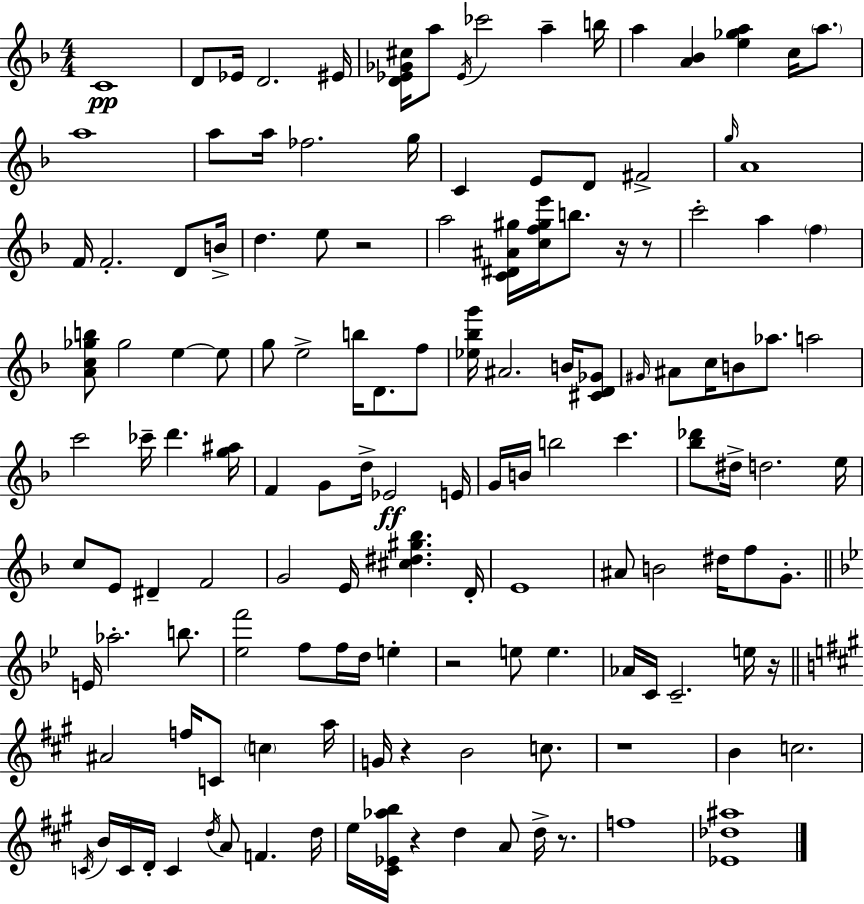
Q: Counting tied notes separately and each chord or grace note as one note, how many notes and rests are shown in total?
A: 139